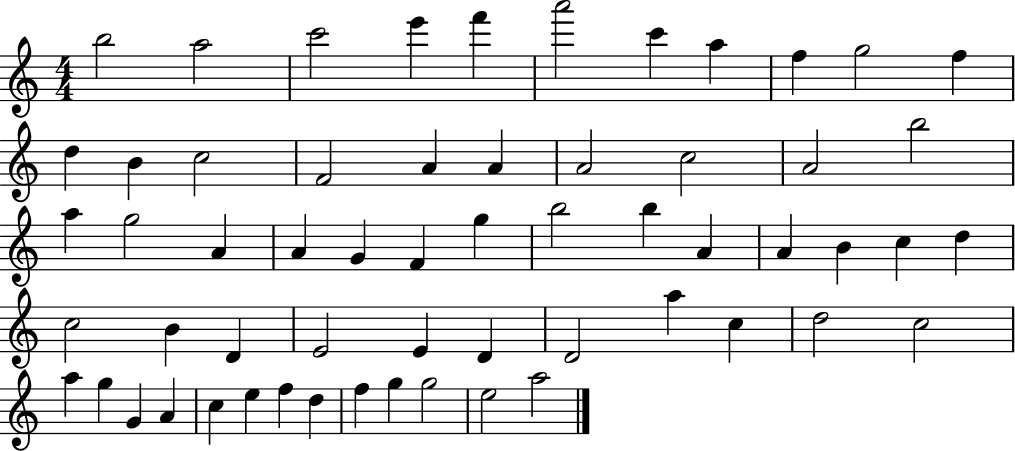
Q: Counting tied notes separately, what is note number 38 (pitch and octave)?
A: D4